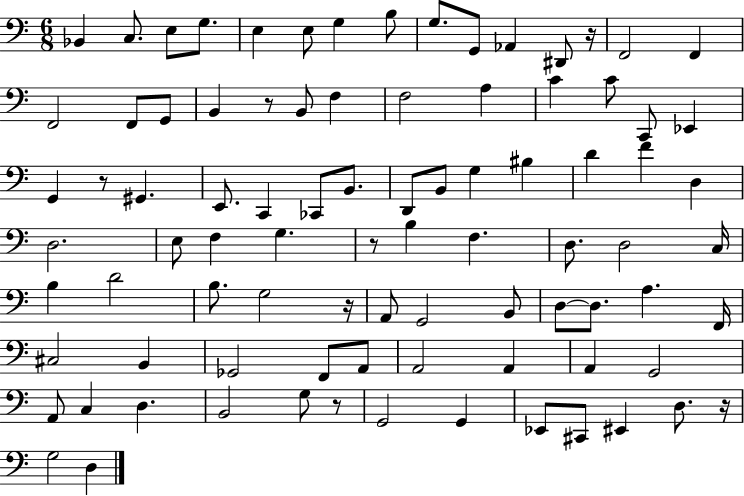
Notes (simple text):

Bb2/q C3/e. E3/e G3/e. E3/q E3/e G3/q B3/e G3/e. G2/e Ab2/q D#2/e R/s F2/h F2/q F2/h F2/e G2/e B2/q R/e B2/e F3/q F3/h A3/q C4/q C4/e C2/e Eb2/q G2/q R/e G#2/q. E2/e. C2/q Cb2/e B2/e. D2/e B2/e G3/q B#3/q D4/q F4/q D3/q D3/h. E3/e F3/q G3/q. R/e B3/q F3/q. D3/e. D3/h C3/s B3/q D4/h B3/e. G3/h R/s A2/e G2/h B2/e D3/e D3/e. A3/q. F2/s C#3/h B2/q Gb2/h F2/e A2/e A2/h A2/q A2/q G2/h A2/e C3/q D3/q. B2/h G3/e R/e G2/h G2/q Eb2/e C#2/e E#2/q D3/e. R/s G3/h D3/q